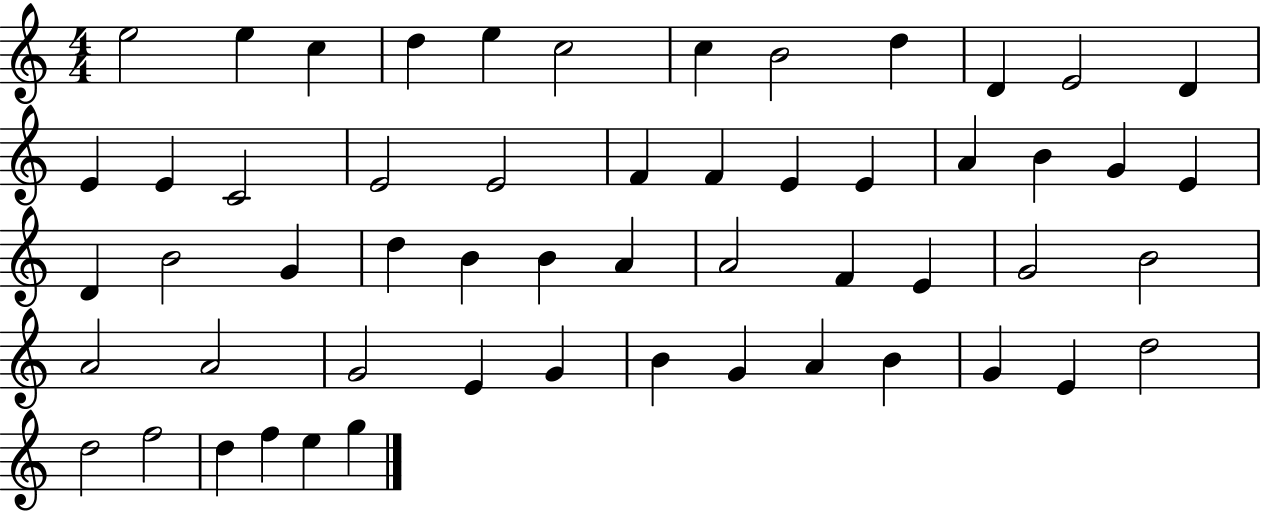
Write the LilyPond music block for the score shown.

{
  \clef treble
  \numericTimeSignature
  \time 4/4
  \key c \major
  e''2 e''4 c''4 | d''4 e''4 c''2 | c''4 b'2 d''4 | d'4 e'2 d'4 | \break e'4 e'4 c'2 | e'2 e'2 | f'4 f'4 e'4 e'4 | a'4 b'4 g'4 e'4 | \break d'4 b'2 g'4 | d''4 b'4 b'4 a'4 | a'2 f'4 e'4 | g'2 b'2 | \break a'2 a'2 | g'2 e'4 g'4 | b'4 g'4 a'4 b'4 | g'4 e'4 d''2 | \break d''2 f''2 | d''4 f''4 e''4 g''4 | \bar "|."
}